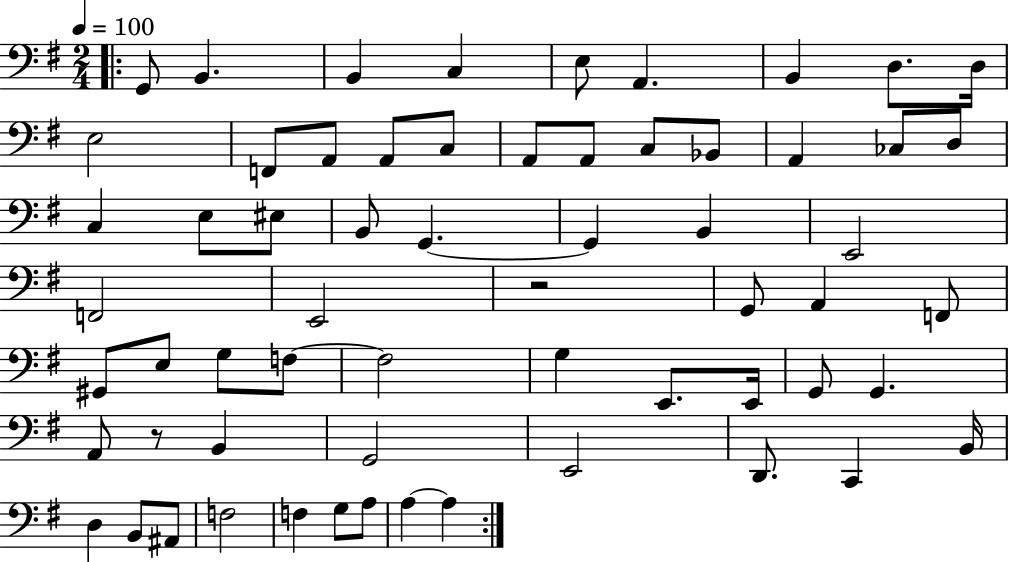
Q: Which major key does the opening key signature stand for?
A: G major